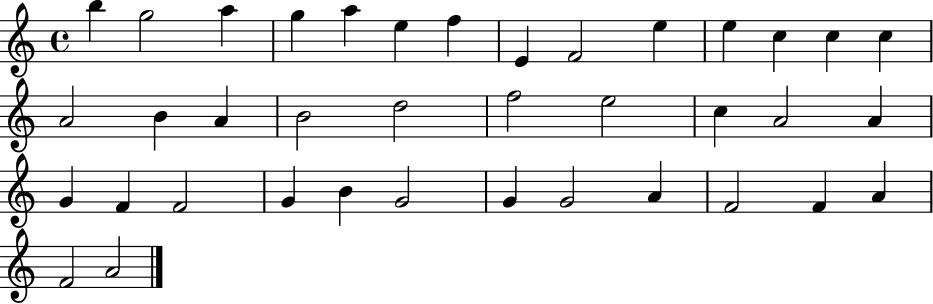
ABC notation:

X:1
T:
M:C
L:1/8
K:C
b2 g4 a2 | g2 a2 e2 f2 | E2 F4 e2 | e2 c2 c2 c2 |
A4 B2 A2 | B4 d4 | f4 e4 | c2 A4 A2 |
G2 F2 F4 | G2 B2 G4 | G2 G4 A2 | F4 F2 A2 |
F4 A4 |]